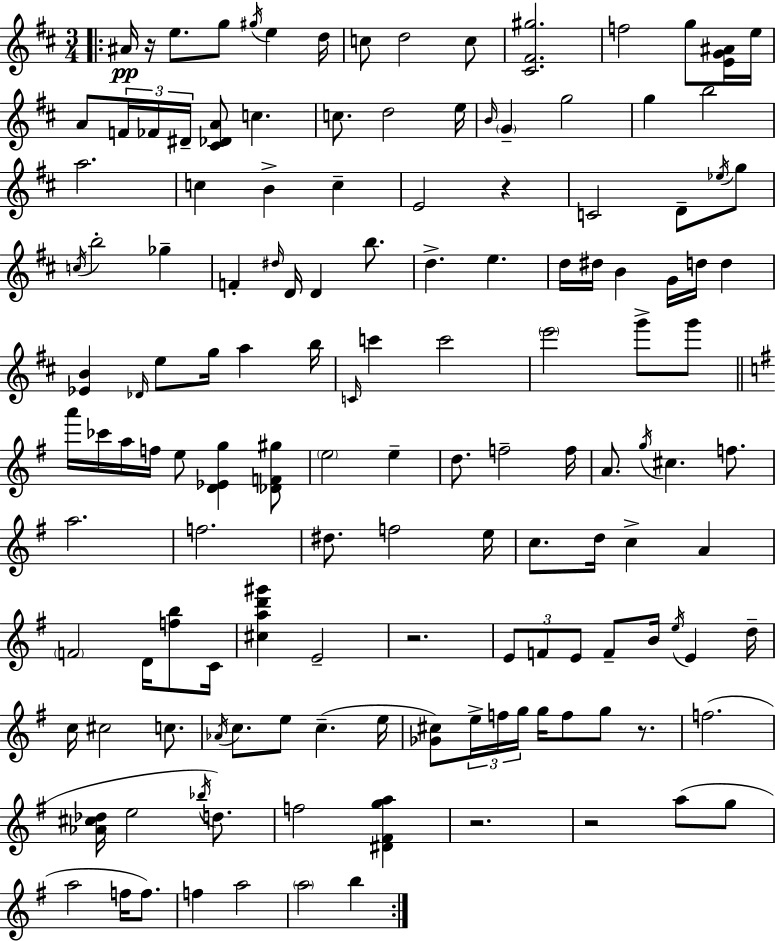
{
  \clef treble
  \numericTimeSignature
  \time 3/4
  \key d \major
  \repeat volta 2 { \bar ".|:" ais'16\pp r16 e''8. g''8 \acciaccatura { gis''16 } e''4 d''16 | c''8 d''2 c''8 | <cis' fis' gis''>2. | f''2 g''8 <e' g' ais'>16 e''16 | \break a'8 \tuplet 3/2 { f'16 fes'16 dis'16-- } <cis' des' a'>8 c''4. | c''8. d''2 e''16 | \grace { b'16 } \parenthesize g'4-- g''2 | g''4 b''2 | \break a''2. | c''4 b'4-> c''4-- | e'2 r4 | c'2 d'8-- \acciaccatura { ees''16 } g''8 | \break \acciaccatura { c''16 } b''2-. ges''4-- | f'4-. \grace { dis''16 } d'16 d'4 b''8. | d''4.-> e''4. | d''16 dis''16 b'4 g'16 d''16 d''4 | \break <ees' b'>4 \grace { des'16 } e''8 g''16 a''4 b''16 | \grace { c'16 } c'''4 c'''2 | \parenthesize e'''2 g'''8-> g'''8 | \bar "||" \break \key g \major a'''16 ces'''16 a''16 f''16 e''8 <d' ees' g''>4 <des' f' gis''>8 | \parenthesize e''2 e''4-- | d''8. f''2-- f''16 | a'8. \acciaccatura { g''16 } cis''4. f''8. | \break a''2. | f''2. | dis''8. f''2 e''16 | c''8. d''16 c''4-> a'4 | \break \parenthesize f'2 d'16 <f'' b''>8 c'16 | <cis'' a'' d''' gis'''>4 e'2-- | r2. | \tuplet 3/2 { e'8 f'8 e'8 } f'8-- b'16 \acciaccatura { e''16 } e'4 d''16-- | \break c''16 cis''2 c''8. | \acciaccatura { aes'16 } c''8. e''8 c''4.--( e''16 | <ges' cis''>8) \tuplet 3/2 { e''16-> f''16 g''16 } g''16 f''8 g''8 r8. | f''2.( | \break <aes' cis'' des''>16 e''2 \acciaccatura { bes''16 }) d''8. | f''2 <dis' fis' g'' a''>4 | r2. | r2 a''8( g''8 | \break a''2 f''16 f''8.) | f''4 a''2 | \parenthesize a''2 b''4 | }
}